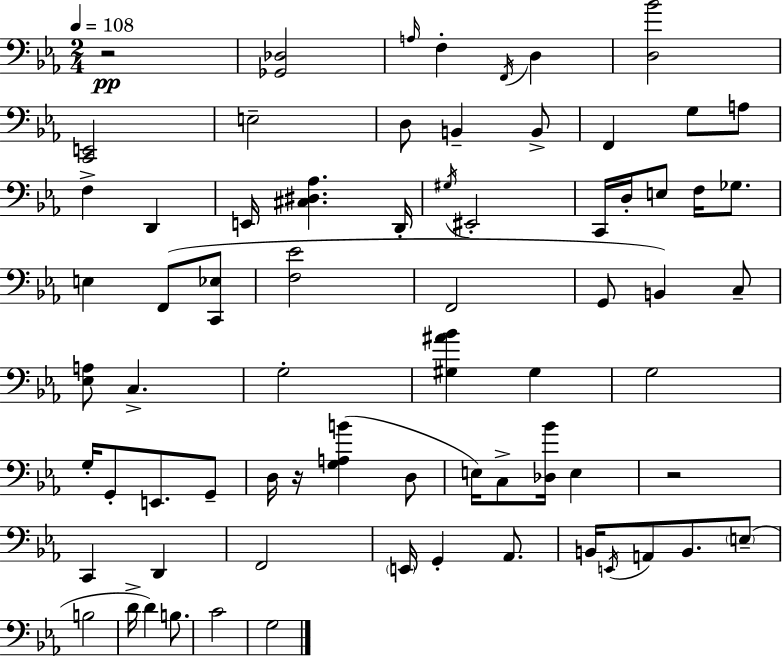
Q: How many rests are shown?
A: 3